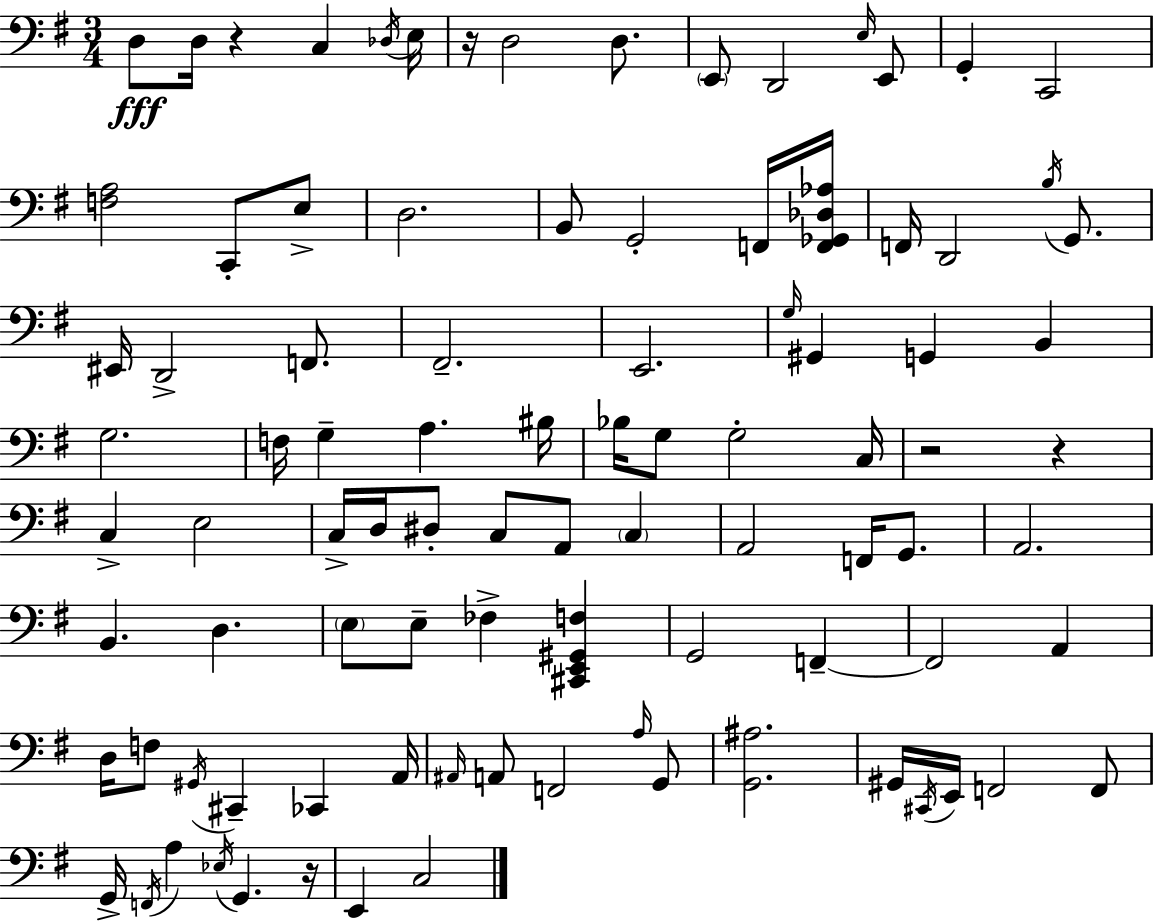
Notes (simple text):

D3/e D3/s R/q C3/q {Db3/s} E3/s R/s D3/h D3/e. E2/e D2/h {E3/s} E2/e G2/q C2/h [F3,A3]/h C2/e E3/e D3/h. B2/e G2/h F2/s [F2,Gb2,Db3,Ab3]/s F2/s D2/h {B3/s} G2/e. E#2/s D2/h F2/e. F#2/h. E2/h. {G3/s} G#2/q G2/q B2/q G3/h. F3/s G3/q A3/q. B#3/s Bb3/s G3/e G3/h C3/s R/h R/q C3/q E3/h C3/s D3/s D#3/e C3/e A2/e C3/q A2/h F2/s G2/e. A2/h. B2/q. D3/q. E3/e E3/e Fb3/q [C#2,E2,G#2,F3]/q G2/h F2/q F2/h A2/q D3/s F3/e {G#2/s} C#2/q Cb2/q A2/s {A#2/s} A2/e F2/h {A3/s} G2/e [G2,A#3]/h. G#2/s {C#2/s} E2/s F2/h F2/e G2/s {F2/s} A3/q {Eb3/s} G2/q. R/s E2/q C3/h